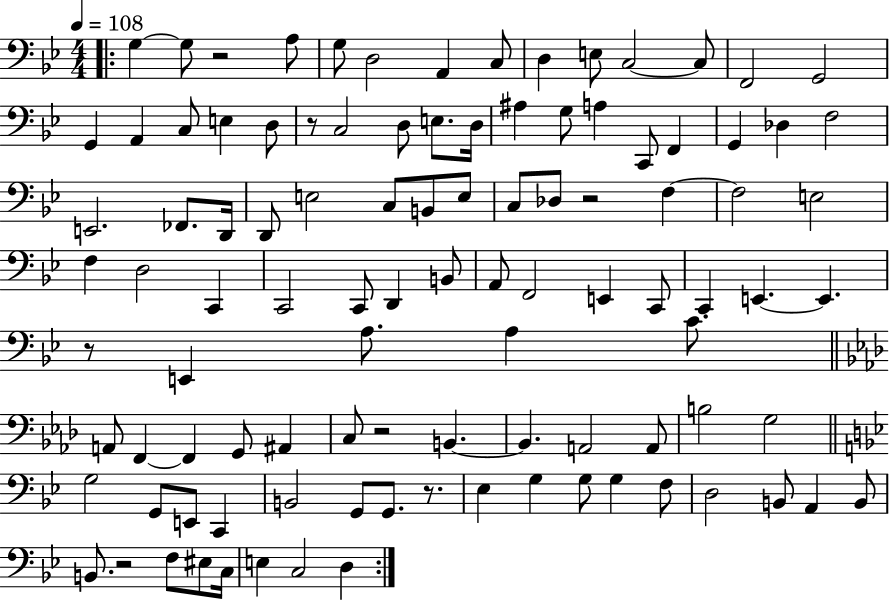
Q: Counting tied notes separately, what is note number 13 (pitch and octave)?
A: G2